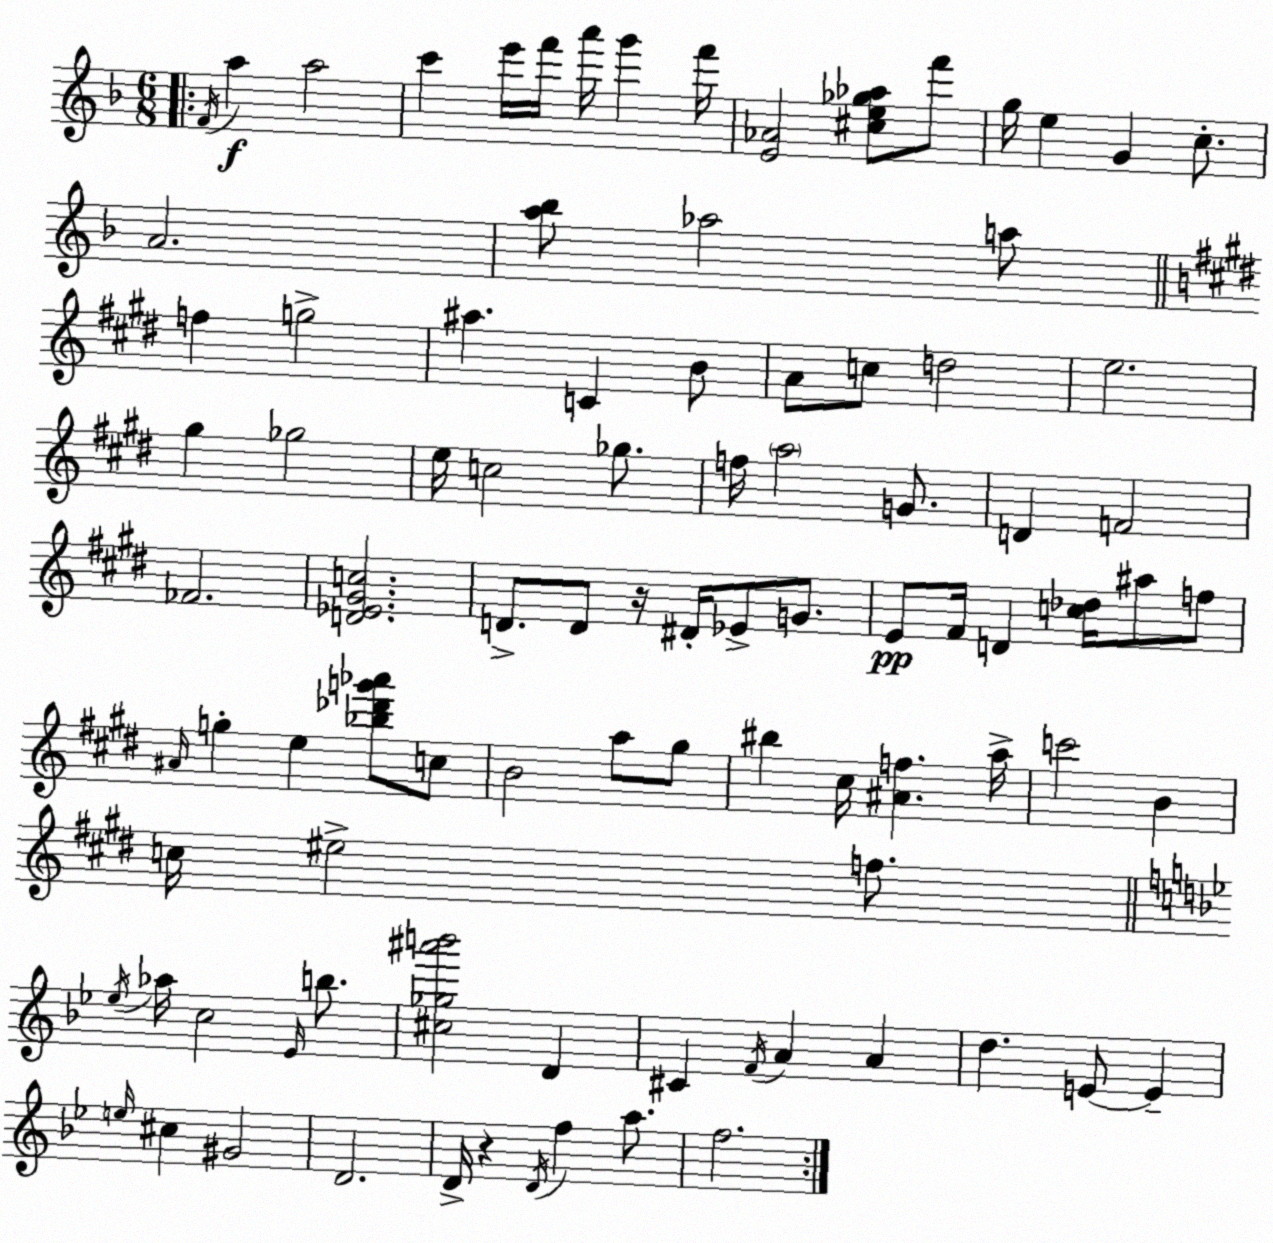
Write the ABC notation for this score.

X:1
T:
M:6/8
L:1/8
K:Dm
|: {/F/2} !f!a2 a4 | c'2 e'/2 f'/2 a'/2 g'2 f'/2 | [E_A]4 [^ce_g_a] f' | g/2 e2 G2 .c3/2 |
A6 | [ab] _a4 =a ||
K:E
=f2 !accent!=g4 | ^a3 =C2 B | A =c =d4 | e6 |
g2 _g4 | e/2 =c4 _g3/2 | =f/2 a4 =G3/2 | =D2 =F4 |
_F6 | [=D_EG=c]6 | !accent!=D3/2 =D z/2 .^D/2 !accent!_E =G3/2 | !pp!E F/2 =D2 [=c_d]/2 ^a =f |
{^A/2} .=g2 e2 [_b_d'=g'_a'] =c | B4 a g | ^b2 c/2 [^A=f]3 !accent!=a/2 | =c'4 B2 |
=c/2 !accent!^e4 =f3/2 ||
K:Gm
{/e/2} _a/2 c4 {E/2} =b3/2 | [^c_g^a'=b']4 D2 | ^C2 {/F/2} A2 A2 | d3 =E- !tenuto!=E2 |
{=e/2} ^c2 ^G4 | D6 | !accent!D/2 z2 {/D/2} f2 a3/2 | f6 :|